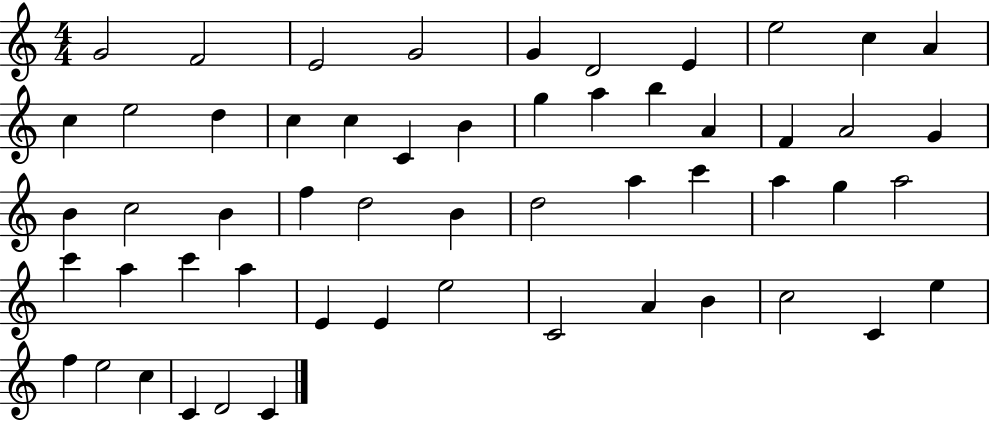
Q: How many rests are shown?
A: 0